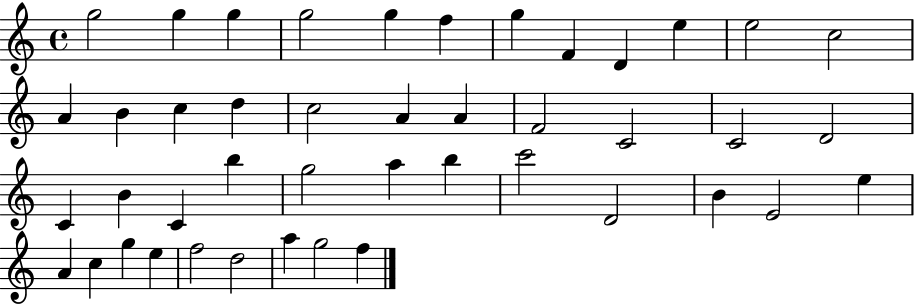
G5/h G5/q G5/q G5/h G5/q F5/q G5/q F4/q D4/q E5/q E5/h C5/h A4/q B4/q C5/q D5/q C5/h A4/q A4/q F4/h C4/h C4/h D4/h C4/q B4/q C4/q B5/q G5/h A5/q B5/q C6/h D4/h B4/q E4/h E5/q A4/q C5/q G5/q E5/q F5/h D5/h A5/q G5/h F5/q